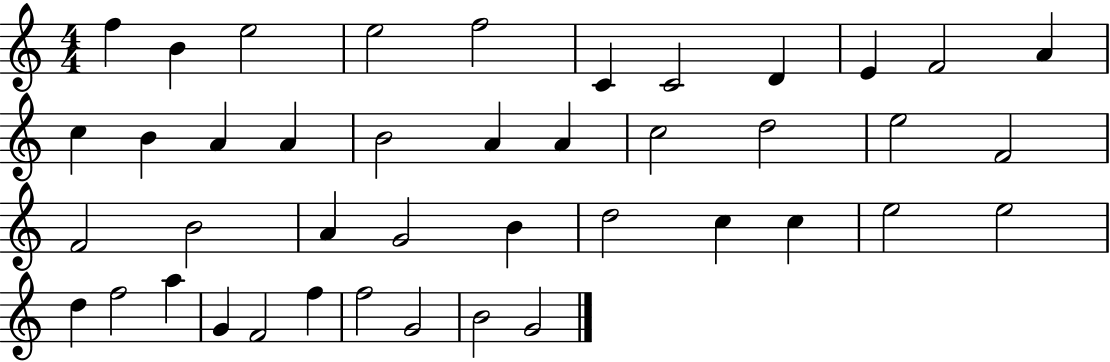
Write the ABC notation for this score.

X:1
T:
M:4/4
L:1/8
K:C
f2 B2 e4 | e4 f4 | C2 C4 D2 | E2 F4 A2 |
c2 B2 A2 A2 | B4 A2 A2 | c4 d4 | e4 F4 |
F4 B4 | A2 G4 B2 | d4 c2 c2 | e4 e4 |
d2 f4 a2 | G2 F4 f2 | f4 G4 | B4 G4 |]